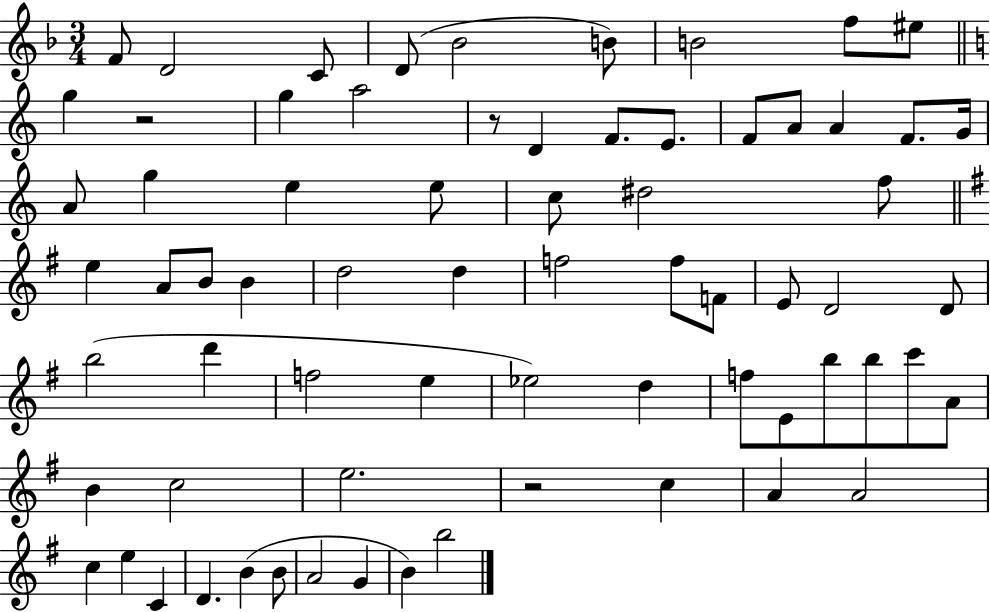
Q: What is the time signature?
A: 3/4